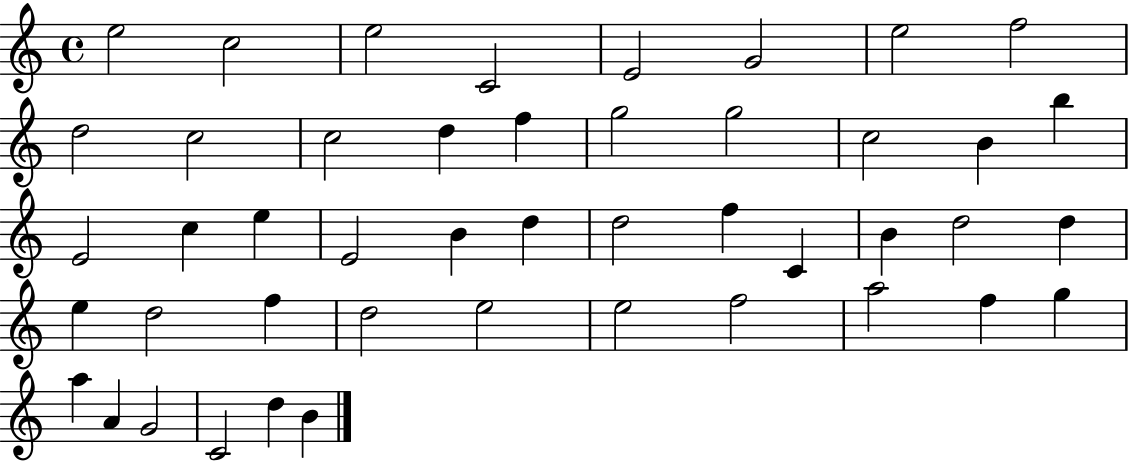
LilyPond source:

{
  \clef treble
  \time 4/4
  \defaultTimeSignature
  \key c \major
  e''2 c''2 | e''2 c'2 | e'2 g'2 | e''2 f''2 | \break d''2 c''2 | c''2 d''4 f''4 | g''2 g''2 | c''2 b'4 b''4 | \break e'2 c''4 e''4 | e'2 b'4 d''4 | d''2 f''4 c'4 | b'4 d''2 d''4 | \break e''4 d''2 f''4 | d''2 e''2 | e''2 f''2 | a''2 f''4 g''4 | \break a''4 a'4 g'2 | c'2 d''4 b'4 | \bar "|."
}